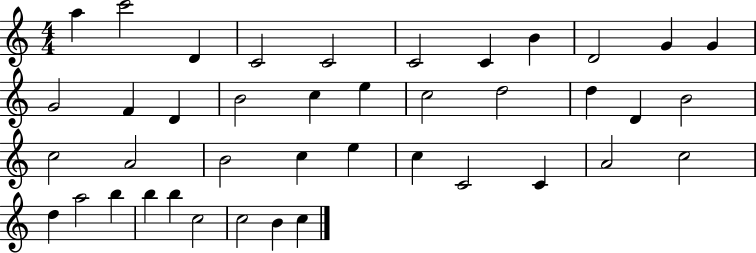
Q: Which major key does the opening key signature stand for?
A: C major